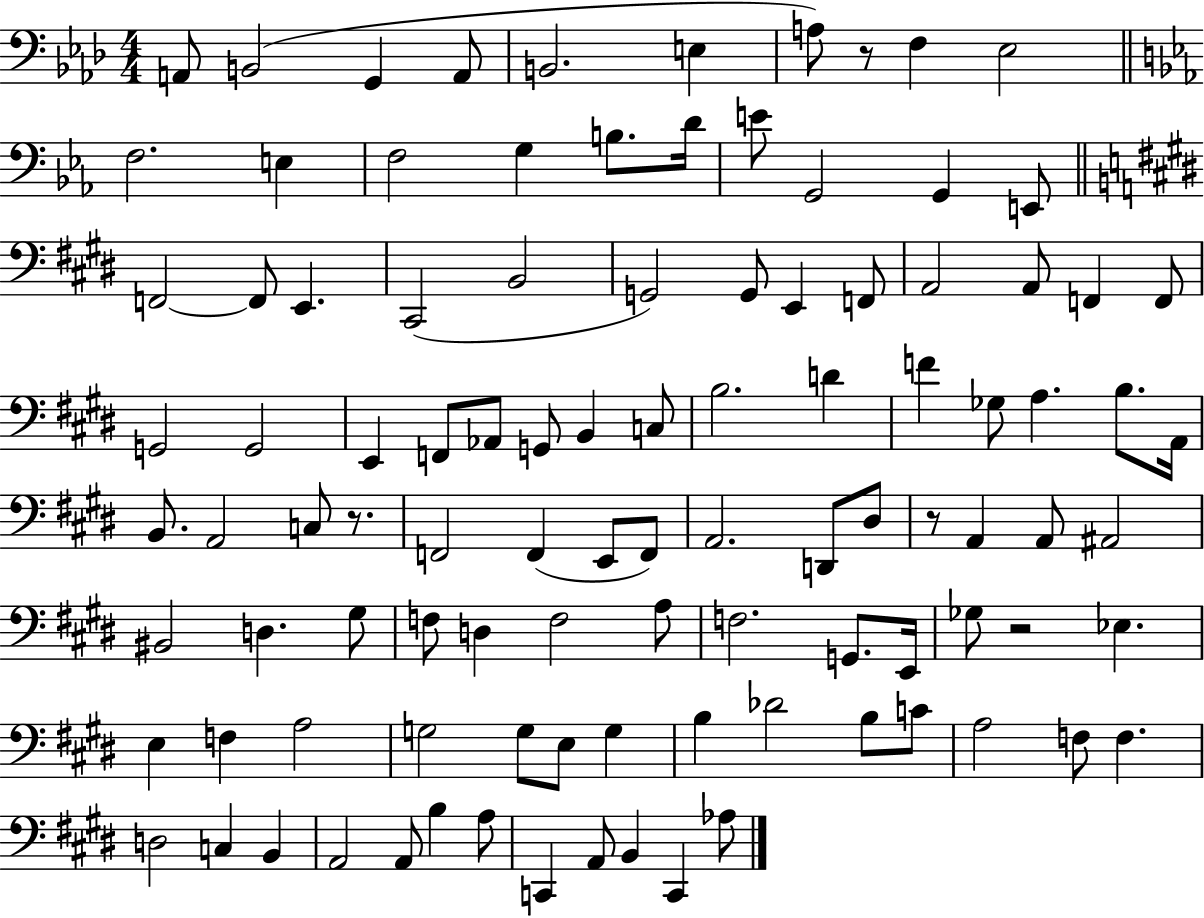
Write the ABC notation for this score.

X:1
T:
M:4/4
L:1/8
K:Ab clef=bass
=A,, (=B,,4 G,,2 =A,, | =B,,6 =E,2 | =A,) z F,2 E,4 ||
K:Eb clef=bass
F,6 =E,2 | F,4 G,2 =B,3/2 D/2 | =E G,,4 G,,2 =E,, ||
K:E clef=bass
=F,,4- =F,, E,,3 | (C,,4 B,,4 | =G,,4) =G,, E,,2 =F,, | A,,4 A,, =F,,2 =F,, |
=G,,4 =G,,4 | E,,2 =F,, _A,, =G,, B,,2 =C, | B,6 =D2 | =F2 _G, A,3 B,3/2 A,,/2 |
B,,3/2 A,,4 =C, z3/2 | =F,,4 (=F,,2 E,, =F,,) | A,,6 =D,, ^D, | z A,,2 A,, ^A,,4 |
^B,,4 =D,3 G, | =F, =D,2 =F,4 A, | =F,6 =G,,3/2 E,,/2 | _G, z4 _E,3 |
E,2 =F,2 A,4 | =G,4 =G, E, =G,2 | B,2 _D4 B, =C | A,4 =F, =F,3 |
=D,4 =C,2 B,,2 | A,,4 A,, B,2 A, | =C,,2 A,, B,,2 =C,,2 _A, |]